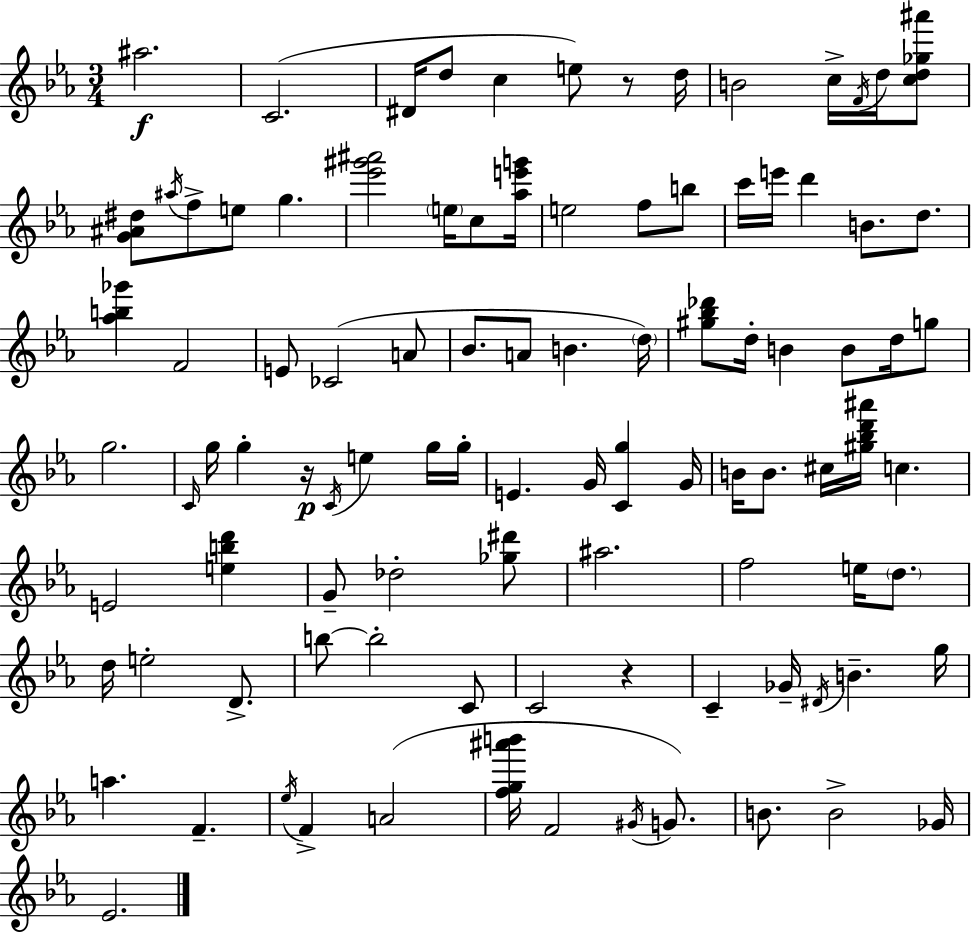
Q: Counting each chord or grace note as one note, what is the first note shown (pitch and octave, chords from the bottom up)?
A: A#5